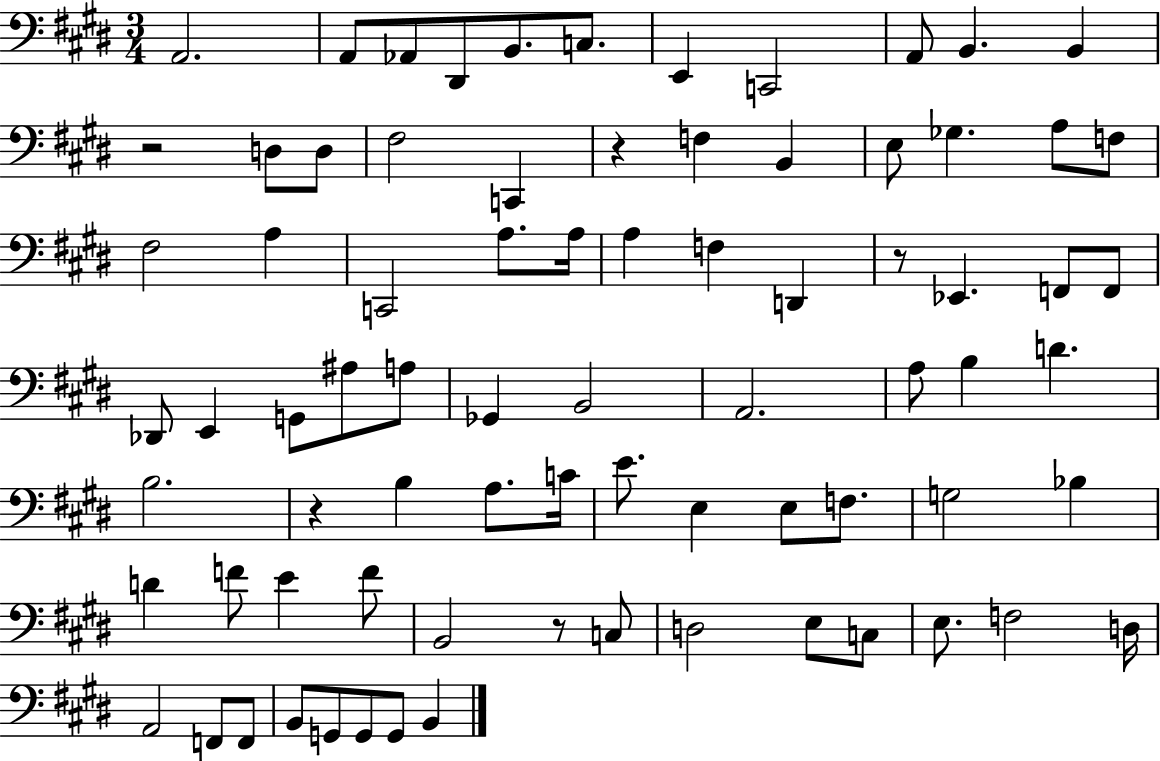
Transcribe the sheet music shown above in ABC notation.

X:1
T:
M:3/4
L:1/8
K:E clef=bass
A,,6 | A,, _A,, D,, B,,3/2 =C,3/2 | E,,2 =C,,4 | A,, B,,3 B,,2 |
z4 =D, =D, | F,4 =C,,2 | z2 =F,2 B,,2 | E, _G,3 A, =F, |
F,4 A,2 | =C,,4 A,3/2 A,/2 | A,2 =F,2 =D,,2 | z _E,,3 =F,, =F,, |
_D,, E,,2 =G,, ^A, =A, | _G,,2 B,,4 | A,,6 | A, B,2 =D3 |
B,6 | z2 B,2 A,3/2 =C/2 | E3/2 E,2 E, =F,3/2 | =G,4 _B,2 |
=D2 =F E2 =F | B,,4 z =C, | =D,4 E, =C, | E,3/2 =F,4 =D,/2 |
A,,4 =F,, =F,, | B,, =G,, =G,, =G,, B,,2 |]